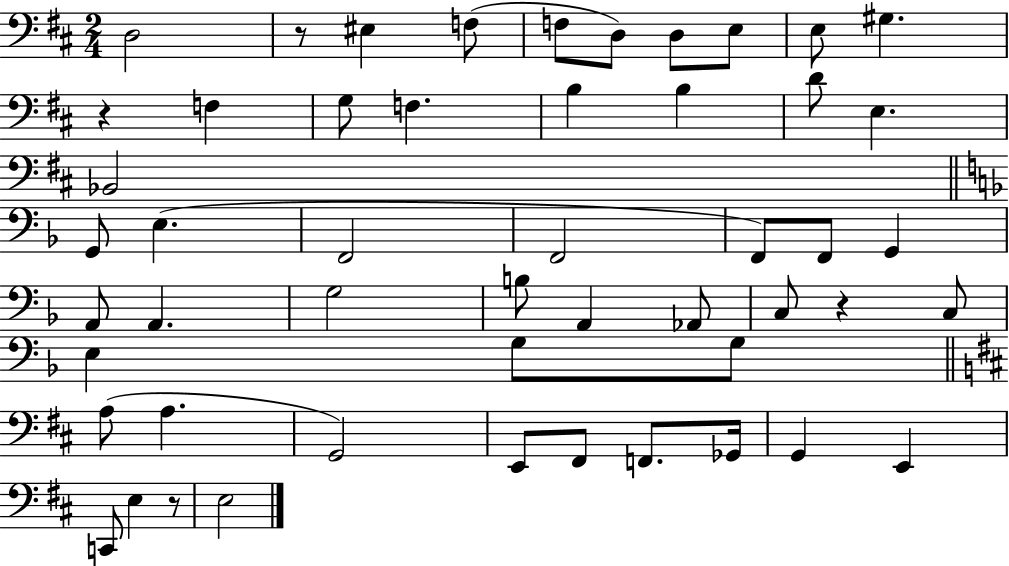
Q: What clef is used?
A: bass